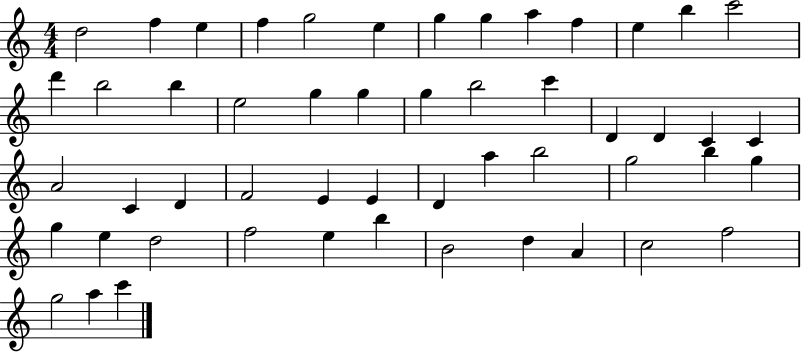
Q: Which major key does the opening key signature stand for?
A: C major